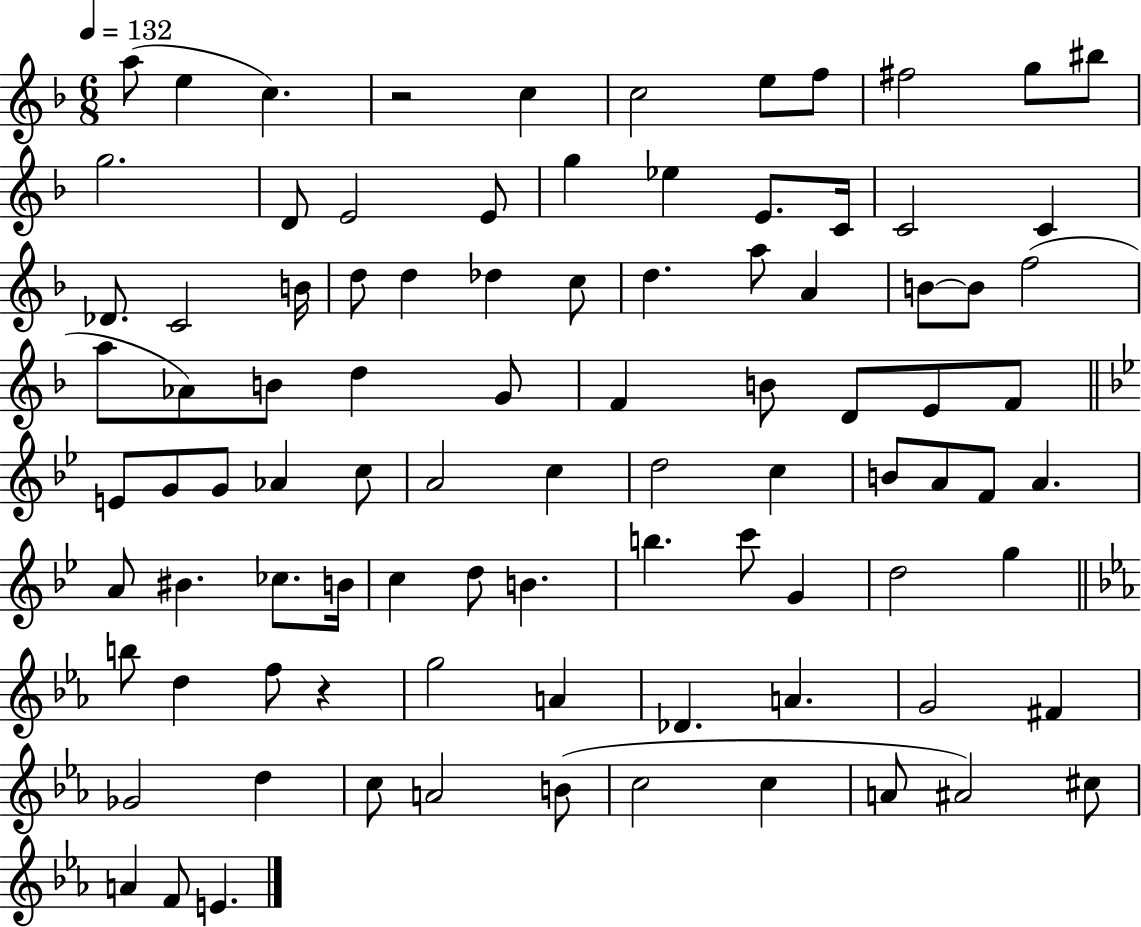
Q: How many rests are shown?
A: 2